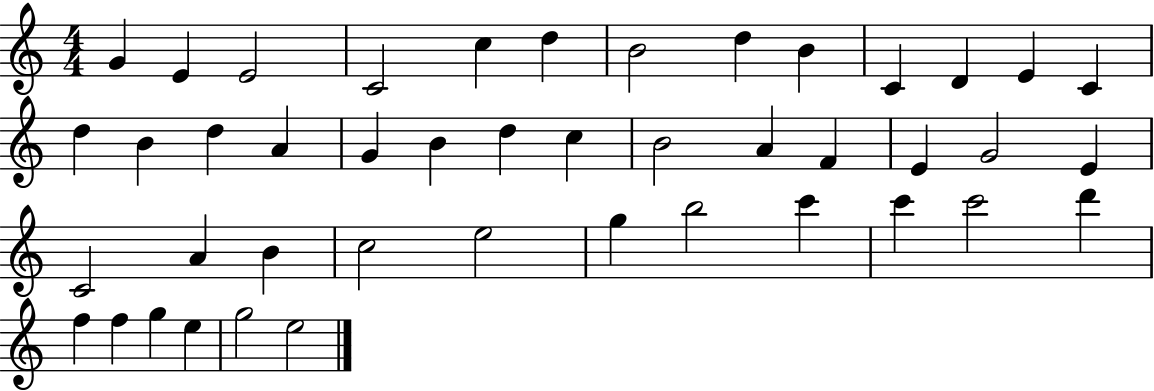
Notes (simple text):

G4/q E4/q E4/h C4/h C5/q D5/q B4/h D5/q B4/q C4/q D4/q E4/q C4/q D5/q B4/q D5/q A4/q G4/q B4/q D5/q C5/q B4/h A4/q F4/q E4/q G4/h E4/q C4/h A4/q B4/q C5/h E5/h G5/q B5/h C6/q C6/q C6/h D6/q F5/q F5/q G5/q E5/q G5/h E5/h